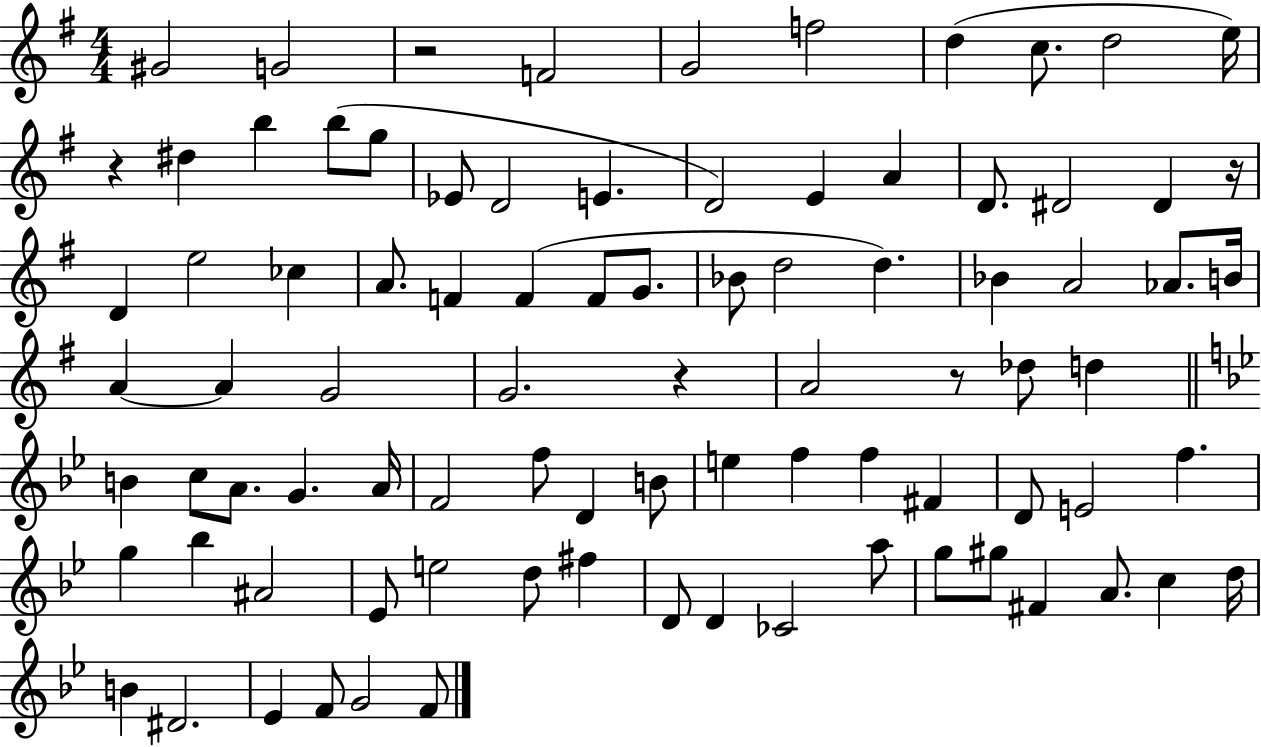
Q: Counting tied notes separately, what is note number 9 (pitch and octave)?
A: E5